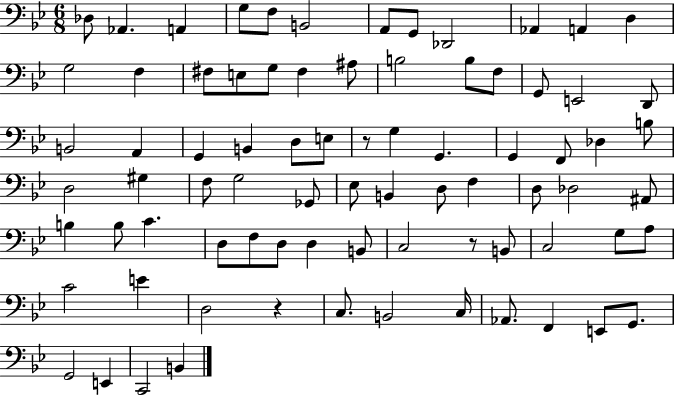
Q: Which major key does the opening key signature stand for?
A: Bb major